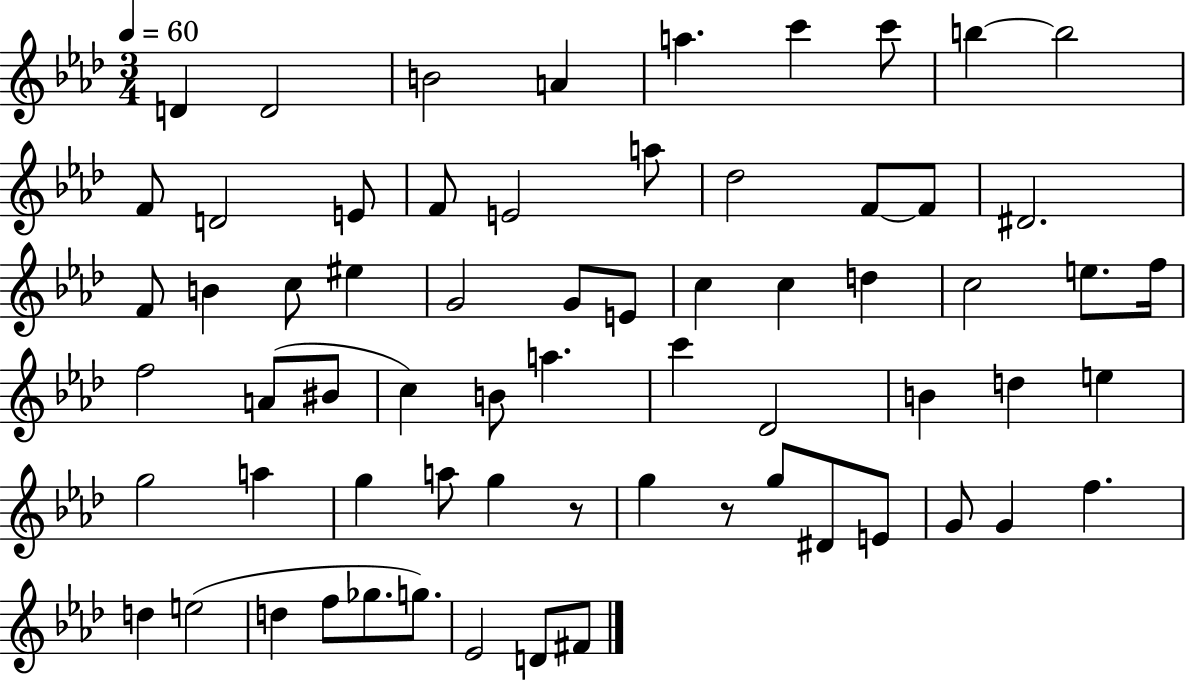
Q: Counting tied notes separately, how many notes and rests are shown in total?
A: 66